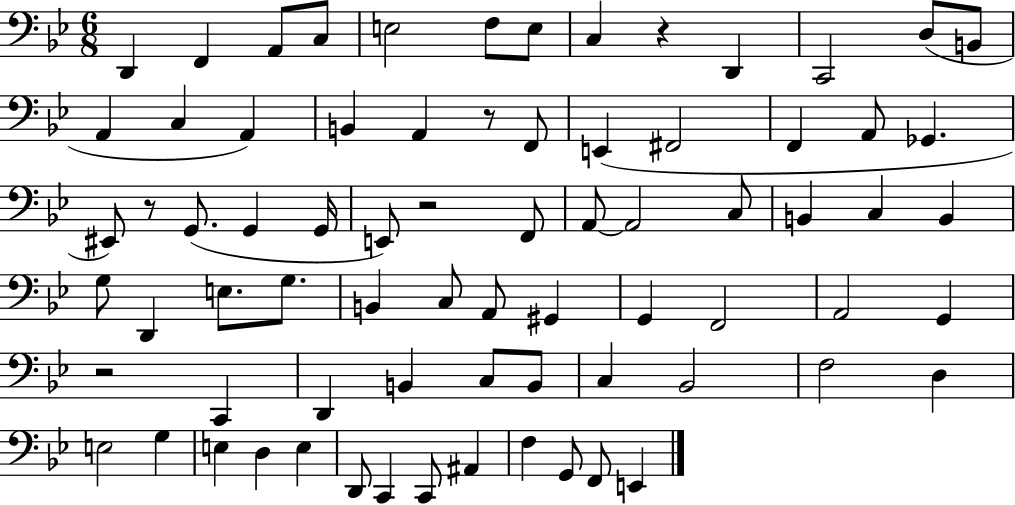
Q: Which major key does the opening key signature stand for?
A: Bb major